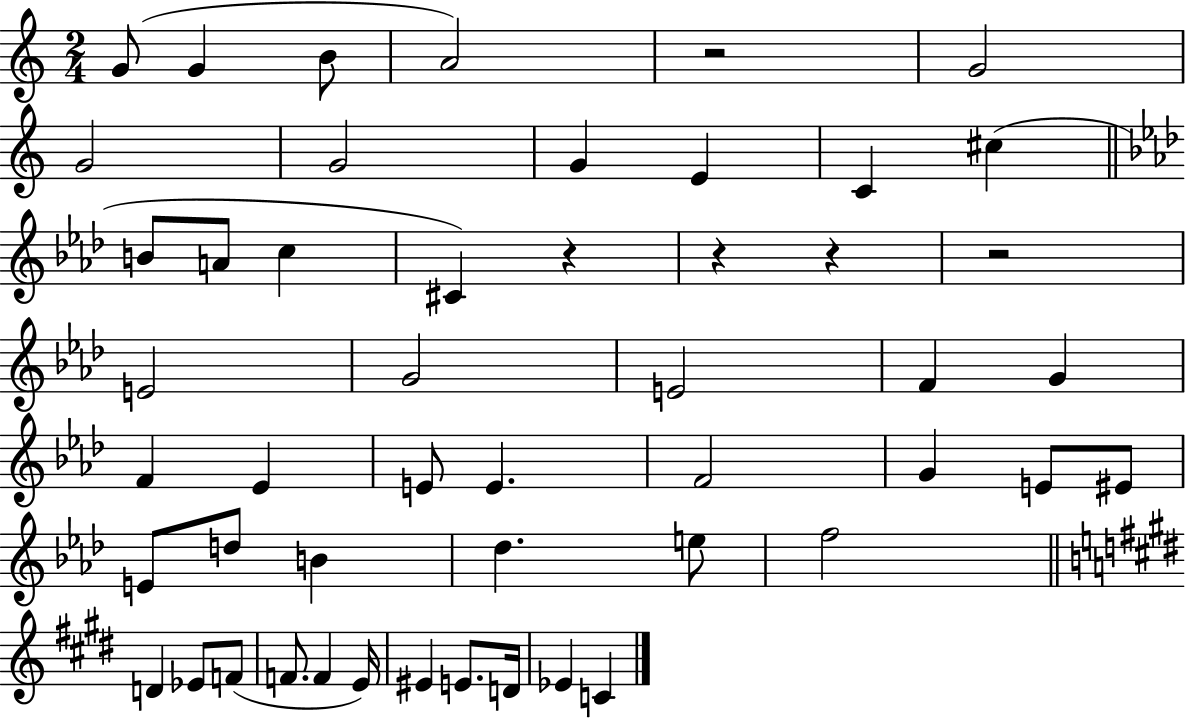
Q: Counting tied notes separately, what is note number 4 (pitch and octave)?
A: A4